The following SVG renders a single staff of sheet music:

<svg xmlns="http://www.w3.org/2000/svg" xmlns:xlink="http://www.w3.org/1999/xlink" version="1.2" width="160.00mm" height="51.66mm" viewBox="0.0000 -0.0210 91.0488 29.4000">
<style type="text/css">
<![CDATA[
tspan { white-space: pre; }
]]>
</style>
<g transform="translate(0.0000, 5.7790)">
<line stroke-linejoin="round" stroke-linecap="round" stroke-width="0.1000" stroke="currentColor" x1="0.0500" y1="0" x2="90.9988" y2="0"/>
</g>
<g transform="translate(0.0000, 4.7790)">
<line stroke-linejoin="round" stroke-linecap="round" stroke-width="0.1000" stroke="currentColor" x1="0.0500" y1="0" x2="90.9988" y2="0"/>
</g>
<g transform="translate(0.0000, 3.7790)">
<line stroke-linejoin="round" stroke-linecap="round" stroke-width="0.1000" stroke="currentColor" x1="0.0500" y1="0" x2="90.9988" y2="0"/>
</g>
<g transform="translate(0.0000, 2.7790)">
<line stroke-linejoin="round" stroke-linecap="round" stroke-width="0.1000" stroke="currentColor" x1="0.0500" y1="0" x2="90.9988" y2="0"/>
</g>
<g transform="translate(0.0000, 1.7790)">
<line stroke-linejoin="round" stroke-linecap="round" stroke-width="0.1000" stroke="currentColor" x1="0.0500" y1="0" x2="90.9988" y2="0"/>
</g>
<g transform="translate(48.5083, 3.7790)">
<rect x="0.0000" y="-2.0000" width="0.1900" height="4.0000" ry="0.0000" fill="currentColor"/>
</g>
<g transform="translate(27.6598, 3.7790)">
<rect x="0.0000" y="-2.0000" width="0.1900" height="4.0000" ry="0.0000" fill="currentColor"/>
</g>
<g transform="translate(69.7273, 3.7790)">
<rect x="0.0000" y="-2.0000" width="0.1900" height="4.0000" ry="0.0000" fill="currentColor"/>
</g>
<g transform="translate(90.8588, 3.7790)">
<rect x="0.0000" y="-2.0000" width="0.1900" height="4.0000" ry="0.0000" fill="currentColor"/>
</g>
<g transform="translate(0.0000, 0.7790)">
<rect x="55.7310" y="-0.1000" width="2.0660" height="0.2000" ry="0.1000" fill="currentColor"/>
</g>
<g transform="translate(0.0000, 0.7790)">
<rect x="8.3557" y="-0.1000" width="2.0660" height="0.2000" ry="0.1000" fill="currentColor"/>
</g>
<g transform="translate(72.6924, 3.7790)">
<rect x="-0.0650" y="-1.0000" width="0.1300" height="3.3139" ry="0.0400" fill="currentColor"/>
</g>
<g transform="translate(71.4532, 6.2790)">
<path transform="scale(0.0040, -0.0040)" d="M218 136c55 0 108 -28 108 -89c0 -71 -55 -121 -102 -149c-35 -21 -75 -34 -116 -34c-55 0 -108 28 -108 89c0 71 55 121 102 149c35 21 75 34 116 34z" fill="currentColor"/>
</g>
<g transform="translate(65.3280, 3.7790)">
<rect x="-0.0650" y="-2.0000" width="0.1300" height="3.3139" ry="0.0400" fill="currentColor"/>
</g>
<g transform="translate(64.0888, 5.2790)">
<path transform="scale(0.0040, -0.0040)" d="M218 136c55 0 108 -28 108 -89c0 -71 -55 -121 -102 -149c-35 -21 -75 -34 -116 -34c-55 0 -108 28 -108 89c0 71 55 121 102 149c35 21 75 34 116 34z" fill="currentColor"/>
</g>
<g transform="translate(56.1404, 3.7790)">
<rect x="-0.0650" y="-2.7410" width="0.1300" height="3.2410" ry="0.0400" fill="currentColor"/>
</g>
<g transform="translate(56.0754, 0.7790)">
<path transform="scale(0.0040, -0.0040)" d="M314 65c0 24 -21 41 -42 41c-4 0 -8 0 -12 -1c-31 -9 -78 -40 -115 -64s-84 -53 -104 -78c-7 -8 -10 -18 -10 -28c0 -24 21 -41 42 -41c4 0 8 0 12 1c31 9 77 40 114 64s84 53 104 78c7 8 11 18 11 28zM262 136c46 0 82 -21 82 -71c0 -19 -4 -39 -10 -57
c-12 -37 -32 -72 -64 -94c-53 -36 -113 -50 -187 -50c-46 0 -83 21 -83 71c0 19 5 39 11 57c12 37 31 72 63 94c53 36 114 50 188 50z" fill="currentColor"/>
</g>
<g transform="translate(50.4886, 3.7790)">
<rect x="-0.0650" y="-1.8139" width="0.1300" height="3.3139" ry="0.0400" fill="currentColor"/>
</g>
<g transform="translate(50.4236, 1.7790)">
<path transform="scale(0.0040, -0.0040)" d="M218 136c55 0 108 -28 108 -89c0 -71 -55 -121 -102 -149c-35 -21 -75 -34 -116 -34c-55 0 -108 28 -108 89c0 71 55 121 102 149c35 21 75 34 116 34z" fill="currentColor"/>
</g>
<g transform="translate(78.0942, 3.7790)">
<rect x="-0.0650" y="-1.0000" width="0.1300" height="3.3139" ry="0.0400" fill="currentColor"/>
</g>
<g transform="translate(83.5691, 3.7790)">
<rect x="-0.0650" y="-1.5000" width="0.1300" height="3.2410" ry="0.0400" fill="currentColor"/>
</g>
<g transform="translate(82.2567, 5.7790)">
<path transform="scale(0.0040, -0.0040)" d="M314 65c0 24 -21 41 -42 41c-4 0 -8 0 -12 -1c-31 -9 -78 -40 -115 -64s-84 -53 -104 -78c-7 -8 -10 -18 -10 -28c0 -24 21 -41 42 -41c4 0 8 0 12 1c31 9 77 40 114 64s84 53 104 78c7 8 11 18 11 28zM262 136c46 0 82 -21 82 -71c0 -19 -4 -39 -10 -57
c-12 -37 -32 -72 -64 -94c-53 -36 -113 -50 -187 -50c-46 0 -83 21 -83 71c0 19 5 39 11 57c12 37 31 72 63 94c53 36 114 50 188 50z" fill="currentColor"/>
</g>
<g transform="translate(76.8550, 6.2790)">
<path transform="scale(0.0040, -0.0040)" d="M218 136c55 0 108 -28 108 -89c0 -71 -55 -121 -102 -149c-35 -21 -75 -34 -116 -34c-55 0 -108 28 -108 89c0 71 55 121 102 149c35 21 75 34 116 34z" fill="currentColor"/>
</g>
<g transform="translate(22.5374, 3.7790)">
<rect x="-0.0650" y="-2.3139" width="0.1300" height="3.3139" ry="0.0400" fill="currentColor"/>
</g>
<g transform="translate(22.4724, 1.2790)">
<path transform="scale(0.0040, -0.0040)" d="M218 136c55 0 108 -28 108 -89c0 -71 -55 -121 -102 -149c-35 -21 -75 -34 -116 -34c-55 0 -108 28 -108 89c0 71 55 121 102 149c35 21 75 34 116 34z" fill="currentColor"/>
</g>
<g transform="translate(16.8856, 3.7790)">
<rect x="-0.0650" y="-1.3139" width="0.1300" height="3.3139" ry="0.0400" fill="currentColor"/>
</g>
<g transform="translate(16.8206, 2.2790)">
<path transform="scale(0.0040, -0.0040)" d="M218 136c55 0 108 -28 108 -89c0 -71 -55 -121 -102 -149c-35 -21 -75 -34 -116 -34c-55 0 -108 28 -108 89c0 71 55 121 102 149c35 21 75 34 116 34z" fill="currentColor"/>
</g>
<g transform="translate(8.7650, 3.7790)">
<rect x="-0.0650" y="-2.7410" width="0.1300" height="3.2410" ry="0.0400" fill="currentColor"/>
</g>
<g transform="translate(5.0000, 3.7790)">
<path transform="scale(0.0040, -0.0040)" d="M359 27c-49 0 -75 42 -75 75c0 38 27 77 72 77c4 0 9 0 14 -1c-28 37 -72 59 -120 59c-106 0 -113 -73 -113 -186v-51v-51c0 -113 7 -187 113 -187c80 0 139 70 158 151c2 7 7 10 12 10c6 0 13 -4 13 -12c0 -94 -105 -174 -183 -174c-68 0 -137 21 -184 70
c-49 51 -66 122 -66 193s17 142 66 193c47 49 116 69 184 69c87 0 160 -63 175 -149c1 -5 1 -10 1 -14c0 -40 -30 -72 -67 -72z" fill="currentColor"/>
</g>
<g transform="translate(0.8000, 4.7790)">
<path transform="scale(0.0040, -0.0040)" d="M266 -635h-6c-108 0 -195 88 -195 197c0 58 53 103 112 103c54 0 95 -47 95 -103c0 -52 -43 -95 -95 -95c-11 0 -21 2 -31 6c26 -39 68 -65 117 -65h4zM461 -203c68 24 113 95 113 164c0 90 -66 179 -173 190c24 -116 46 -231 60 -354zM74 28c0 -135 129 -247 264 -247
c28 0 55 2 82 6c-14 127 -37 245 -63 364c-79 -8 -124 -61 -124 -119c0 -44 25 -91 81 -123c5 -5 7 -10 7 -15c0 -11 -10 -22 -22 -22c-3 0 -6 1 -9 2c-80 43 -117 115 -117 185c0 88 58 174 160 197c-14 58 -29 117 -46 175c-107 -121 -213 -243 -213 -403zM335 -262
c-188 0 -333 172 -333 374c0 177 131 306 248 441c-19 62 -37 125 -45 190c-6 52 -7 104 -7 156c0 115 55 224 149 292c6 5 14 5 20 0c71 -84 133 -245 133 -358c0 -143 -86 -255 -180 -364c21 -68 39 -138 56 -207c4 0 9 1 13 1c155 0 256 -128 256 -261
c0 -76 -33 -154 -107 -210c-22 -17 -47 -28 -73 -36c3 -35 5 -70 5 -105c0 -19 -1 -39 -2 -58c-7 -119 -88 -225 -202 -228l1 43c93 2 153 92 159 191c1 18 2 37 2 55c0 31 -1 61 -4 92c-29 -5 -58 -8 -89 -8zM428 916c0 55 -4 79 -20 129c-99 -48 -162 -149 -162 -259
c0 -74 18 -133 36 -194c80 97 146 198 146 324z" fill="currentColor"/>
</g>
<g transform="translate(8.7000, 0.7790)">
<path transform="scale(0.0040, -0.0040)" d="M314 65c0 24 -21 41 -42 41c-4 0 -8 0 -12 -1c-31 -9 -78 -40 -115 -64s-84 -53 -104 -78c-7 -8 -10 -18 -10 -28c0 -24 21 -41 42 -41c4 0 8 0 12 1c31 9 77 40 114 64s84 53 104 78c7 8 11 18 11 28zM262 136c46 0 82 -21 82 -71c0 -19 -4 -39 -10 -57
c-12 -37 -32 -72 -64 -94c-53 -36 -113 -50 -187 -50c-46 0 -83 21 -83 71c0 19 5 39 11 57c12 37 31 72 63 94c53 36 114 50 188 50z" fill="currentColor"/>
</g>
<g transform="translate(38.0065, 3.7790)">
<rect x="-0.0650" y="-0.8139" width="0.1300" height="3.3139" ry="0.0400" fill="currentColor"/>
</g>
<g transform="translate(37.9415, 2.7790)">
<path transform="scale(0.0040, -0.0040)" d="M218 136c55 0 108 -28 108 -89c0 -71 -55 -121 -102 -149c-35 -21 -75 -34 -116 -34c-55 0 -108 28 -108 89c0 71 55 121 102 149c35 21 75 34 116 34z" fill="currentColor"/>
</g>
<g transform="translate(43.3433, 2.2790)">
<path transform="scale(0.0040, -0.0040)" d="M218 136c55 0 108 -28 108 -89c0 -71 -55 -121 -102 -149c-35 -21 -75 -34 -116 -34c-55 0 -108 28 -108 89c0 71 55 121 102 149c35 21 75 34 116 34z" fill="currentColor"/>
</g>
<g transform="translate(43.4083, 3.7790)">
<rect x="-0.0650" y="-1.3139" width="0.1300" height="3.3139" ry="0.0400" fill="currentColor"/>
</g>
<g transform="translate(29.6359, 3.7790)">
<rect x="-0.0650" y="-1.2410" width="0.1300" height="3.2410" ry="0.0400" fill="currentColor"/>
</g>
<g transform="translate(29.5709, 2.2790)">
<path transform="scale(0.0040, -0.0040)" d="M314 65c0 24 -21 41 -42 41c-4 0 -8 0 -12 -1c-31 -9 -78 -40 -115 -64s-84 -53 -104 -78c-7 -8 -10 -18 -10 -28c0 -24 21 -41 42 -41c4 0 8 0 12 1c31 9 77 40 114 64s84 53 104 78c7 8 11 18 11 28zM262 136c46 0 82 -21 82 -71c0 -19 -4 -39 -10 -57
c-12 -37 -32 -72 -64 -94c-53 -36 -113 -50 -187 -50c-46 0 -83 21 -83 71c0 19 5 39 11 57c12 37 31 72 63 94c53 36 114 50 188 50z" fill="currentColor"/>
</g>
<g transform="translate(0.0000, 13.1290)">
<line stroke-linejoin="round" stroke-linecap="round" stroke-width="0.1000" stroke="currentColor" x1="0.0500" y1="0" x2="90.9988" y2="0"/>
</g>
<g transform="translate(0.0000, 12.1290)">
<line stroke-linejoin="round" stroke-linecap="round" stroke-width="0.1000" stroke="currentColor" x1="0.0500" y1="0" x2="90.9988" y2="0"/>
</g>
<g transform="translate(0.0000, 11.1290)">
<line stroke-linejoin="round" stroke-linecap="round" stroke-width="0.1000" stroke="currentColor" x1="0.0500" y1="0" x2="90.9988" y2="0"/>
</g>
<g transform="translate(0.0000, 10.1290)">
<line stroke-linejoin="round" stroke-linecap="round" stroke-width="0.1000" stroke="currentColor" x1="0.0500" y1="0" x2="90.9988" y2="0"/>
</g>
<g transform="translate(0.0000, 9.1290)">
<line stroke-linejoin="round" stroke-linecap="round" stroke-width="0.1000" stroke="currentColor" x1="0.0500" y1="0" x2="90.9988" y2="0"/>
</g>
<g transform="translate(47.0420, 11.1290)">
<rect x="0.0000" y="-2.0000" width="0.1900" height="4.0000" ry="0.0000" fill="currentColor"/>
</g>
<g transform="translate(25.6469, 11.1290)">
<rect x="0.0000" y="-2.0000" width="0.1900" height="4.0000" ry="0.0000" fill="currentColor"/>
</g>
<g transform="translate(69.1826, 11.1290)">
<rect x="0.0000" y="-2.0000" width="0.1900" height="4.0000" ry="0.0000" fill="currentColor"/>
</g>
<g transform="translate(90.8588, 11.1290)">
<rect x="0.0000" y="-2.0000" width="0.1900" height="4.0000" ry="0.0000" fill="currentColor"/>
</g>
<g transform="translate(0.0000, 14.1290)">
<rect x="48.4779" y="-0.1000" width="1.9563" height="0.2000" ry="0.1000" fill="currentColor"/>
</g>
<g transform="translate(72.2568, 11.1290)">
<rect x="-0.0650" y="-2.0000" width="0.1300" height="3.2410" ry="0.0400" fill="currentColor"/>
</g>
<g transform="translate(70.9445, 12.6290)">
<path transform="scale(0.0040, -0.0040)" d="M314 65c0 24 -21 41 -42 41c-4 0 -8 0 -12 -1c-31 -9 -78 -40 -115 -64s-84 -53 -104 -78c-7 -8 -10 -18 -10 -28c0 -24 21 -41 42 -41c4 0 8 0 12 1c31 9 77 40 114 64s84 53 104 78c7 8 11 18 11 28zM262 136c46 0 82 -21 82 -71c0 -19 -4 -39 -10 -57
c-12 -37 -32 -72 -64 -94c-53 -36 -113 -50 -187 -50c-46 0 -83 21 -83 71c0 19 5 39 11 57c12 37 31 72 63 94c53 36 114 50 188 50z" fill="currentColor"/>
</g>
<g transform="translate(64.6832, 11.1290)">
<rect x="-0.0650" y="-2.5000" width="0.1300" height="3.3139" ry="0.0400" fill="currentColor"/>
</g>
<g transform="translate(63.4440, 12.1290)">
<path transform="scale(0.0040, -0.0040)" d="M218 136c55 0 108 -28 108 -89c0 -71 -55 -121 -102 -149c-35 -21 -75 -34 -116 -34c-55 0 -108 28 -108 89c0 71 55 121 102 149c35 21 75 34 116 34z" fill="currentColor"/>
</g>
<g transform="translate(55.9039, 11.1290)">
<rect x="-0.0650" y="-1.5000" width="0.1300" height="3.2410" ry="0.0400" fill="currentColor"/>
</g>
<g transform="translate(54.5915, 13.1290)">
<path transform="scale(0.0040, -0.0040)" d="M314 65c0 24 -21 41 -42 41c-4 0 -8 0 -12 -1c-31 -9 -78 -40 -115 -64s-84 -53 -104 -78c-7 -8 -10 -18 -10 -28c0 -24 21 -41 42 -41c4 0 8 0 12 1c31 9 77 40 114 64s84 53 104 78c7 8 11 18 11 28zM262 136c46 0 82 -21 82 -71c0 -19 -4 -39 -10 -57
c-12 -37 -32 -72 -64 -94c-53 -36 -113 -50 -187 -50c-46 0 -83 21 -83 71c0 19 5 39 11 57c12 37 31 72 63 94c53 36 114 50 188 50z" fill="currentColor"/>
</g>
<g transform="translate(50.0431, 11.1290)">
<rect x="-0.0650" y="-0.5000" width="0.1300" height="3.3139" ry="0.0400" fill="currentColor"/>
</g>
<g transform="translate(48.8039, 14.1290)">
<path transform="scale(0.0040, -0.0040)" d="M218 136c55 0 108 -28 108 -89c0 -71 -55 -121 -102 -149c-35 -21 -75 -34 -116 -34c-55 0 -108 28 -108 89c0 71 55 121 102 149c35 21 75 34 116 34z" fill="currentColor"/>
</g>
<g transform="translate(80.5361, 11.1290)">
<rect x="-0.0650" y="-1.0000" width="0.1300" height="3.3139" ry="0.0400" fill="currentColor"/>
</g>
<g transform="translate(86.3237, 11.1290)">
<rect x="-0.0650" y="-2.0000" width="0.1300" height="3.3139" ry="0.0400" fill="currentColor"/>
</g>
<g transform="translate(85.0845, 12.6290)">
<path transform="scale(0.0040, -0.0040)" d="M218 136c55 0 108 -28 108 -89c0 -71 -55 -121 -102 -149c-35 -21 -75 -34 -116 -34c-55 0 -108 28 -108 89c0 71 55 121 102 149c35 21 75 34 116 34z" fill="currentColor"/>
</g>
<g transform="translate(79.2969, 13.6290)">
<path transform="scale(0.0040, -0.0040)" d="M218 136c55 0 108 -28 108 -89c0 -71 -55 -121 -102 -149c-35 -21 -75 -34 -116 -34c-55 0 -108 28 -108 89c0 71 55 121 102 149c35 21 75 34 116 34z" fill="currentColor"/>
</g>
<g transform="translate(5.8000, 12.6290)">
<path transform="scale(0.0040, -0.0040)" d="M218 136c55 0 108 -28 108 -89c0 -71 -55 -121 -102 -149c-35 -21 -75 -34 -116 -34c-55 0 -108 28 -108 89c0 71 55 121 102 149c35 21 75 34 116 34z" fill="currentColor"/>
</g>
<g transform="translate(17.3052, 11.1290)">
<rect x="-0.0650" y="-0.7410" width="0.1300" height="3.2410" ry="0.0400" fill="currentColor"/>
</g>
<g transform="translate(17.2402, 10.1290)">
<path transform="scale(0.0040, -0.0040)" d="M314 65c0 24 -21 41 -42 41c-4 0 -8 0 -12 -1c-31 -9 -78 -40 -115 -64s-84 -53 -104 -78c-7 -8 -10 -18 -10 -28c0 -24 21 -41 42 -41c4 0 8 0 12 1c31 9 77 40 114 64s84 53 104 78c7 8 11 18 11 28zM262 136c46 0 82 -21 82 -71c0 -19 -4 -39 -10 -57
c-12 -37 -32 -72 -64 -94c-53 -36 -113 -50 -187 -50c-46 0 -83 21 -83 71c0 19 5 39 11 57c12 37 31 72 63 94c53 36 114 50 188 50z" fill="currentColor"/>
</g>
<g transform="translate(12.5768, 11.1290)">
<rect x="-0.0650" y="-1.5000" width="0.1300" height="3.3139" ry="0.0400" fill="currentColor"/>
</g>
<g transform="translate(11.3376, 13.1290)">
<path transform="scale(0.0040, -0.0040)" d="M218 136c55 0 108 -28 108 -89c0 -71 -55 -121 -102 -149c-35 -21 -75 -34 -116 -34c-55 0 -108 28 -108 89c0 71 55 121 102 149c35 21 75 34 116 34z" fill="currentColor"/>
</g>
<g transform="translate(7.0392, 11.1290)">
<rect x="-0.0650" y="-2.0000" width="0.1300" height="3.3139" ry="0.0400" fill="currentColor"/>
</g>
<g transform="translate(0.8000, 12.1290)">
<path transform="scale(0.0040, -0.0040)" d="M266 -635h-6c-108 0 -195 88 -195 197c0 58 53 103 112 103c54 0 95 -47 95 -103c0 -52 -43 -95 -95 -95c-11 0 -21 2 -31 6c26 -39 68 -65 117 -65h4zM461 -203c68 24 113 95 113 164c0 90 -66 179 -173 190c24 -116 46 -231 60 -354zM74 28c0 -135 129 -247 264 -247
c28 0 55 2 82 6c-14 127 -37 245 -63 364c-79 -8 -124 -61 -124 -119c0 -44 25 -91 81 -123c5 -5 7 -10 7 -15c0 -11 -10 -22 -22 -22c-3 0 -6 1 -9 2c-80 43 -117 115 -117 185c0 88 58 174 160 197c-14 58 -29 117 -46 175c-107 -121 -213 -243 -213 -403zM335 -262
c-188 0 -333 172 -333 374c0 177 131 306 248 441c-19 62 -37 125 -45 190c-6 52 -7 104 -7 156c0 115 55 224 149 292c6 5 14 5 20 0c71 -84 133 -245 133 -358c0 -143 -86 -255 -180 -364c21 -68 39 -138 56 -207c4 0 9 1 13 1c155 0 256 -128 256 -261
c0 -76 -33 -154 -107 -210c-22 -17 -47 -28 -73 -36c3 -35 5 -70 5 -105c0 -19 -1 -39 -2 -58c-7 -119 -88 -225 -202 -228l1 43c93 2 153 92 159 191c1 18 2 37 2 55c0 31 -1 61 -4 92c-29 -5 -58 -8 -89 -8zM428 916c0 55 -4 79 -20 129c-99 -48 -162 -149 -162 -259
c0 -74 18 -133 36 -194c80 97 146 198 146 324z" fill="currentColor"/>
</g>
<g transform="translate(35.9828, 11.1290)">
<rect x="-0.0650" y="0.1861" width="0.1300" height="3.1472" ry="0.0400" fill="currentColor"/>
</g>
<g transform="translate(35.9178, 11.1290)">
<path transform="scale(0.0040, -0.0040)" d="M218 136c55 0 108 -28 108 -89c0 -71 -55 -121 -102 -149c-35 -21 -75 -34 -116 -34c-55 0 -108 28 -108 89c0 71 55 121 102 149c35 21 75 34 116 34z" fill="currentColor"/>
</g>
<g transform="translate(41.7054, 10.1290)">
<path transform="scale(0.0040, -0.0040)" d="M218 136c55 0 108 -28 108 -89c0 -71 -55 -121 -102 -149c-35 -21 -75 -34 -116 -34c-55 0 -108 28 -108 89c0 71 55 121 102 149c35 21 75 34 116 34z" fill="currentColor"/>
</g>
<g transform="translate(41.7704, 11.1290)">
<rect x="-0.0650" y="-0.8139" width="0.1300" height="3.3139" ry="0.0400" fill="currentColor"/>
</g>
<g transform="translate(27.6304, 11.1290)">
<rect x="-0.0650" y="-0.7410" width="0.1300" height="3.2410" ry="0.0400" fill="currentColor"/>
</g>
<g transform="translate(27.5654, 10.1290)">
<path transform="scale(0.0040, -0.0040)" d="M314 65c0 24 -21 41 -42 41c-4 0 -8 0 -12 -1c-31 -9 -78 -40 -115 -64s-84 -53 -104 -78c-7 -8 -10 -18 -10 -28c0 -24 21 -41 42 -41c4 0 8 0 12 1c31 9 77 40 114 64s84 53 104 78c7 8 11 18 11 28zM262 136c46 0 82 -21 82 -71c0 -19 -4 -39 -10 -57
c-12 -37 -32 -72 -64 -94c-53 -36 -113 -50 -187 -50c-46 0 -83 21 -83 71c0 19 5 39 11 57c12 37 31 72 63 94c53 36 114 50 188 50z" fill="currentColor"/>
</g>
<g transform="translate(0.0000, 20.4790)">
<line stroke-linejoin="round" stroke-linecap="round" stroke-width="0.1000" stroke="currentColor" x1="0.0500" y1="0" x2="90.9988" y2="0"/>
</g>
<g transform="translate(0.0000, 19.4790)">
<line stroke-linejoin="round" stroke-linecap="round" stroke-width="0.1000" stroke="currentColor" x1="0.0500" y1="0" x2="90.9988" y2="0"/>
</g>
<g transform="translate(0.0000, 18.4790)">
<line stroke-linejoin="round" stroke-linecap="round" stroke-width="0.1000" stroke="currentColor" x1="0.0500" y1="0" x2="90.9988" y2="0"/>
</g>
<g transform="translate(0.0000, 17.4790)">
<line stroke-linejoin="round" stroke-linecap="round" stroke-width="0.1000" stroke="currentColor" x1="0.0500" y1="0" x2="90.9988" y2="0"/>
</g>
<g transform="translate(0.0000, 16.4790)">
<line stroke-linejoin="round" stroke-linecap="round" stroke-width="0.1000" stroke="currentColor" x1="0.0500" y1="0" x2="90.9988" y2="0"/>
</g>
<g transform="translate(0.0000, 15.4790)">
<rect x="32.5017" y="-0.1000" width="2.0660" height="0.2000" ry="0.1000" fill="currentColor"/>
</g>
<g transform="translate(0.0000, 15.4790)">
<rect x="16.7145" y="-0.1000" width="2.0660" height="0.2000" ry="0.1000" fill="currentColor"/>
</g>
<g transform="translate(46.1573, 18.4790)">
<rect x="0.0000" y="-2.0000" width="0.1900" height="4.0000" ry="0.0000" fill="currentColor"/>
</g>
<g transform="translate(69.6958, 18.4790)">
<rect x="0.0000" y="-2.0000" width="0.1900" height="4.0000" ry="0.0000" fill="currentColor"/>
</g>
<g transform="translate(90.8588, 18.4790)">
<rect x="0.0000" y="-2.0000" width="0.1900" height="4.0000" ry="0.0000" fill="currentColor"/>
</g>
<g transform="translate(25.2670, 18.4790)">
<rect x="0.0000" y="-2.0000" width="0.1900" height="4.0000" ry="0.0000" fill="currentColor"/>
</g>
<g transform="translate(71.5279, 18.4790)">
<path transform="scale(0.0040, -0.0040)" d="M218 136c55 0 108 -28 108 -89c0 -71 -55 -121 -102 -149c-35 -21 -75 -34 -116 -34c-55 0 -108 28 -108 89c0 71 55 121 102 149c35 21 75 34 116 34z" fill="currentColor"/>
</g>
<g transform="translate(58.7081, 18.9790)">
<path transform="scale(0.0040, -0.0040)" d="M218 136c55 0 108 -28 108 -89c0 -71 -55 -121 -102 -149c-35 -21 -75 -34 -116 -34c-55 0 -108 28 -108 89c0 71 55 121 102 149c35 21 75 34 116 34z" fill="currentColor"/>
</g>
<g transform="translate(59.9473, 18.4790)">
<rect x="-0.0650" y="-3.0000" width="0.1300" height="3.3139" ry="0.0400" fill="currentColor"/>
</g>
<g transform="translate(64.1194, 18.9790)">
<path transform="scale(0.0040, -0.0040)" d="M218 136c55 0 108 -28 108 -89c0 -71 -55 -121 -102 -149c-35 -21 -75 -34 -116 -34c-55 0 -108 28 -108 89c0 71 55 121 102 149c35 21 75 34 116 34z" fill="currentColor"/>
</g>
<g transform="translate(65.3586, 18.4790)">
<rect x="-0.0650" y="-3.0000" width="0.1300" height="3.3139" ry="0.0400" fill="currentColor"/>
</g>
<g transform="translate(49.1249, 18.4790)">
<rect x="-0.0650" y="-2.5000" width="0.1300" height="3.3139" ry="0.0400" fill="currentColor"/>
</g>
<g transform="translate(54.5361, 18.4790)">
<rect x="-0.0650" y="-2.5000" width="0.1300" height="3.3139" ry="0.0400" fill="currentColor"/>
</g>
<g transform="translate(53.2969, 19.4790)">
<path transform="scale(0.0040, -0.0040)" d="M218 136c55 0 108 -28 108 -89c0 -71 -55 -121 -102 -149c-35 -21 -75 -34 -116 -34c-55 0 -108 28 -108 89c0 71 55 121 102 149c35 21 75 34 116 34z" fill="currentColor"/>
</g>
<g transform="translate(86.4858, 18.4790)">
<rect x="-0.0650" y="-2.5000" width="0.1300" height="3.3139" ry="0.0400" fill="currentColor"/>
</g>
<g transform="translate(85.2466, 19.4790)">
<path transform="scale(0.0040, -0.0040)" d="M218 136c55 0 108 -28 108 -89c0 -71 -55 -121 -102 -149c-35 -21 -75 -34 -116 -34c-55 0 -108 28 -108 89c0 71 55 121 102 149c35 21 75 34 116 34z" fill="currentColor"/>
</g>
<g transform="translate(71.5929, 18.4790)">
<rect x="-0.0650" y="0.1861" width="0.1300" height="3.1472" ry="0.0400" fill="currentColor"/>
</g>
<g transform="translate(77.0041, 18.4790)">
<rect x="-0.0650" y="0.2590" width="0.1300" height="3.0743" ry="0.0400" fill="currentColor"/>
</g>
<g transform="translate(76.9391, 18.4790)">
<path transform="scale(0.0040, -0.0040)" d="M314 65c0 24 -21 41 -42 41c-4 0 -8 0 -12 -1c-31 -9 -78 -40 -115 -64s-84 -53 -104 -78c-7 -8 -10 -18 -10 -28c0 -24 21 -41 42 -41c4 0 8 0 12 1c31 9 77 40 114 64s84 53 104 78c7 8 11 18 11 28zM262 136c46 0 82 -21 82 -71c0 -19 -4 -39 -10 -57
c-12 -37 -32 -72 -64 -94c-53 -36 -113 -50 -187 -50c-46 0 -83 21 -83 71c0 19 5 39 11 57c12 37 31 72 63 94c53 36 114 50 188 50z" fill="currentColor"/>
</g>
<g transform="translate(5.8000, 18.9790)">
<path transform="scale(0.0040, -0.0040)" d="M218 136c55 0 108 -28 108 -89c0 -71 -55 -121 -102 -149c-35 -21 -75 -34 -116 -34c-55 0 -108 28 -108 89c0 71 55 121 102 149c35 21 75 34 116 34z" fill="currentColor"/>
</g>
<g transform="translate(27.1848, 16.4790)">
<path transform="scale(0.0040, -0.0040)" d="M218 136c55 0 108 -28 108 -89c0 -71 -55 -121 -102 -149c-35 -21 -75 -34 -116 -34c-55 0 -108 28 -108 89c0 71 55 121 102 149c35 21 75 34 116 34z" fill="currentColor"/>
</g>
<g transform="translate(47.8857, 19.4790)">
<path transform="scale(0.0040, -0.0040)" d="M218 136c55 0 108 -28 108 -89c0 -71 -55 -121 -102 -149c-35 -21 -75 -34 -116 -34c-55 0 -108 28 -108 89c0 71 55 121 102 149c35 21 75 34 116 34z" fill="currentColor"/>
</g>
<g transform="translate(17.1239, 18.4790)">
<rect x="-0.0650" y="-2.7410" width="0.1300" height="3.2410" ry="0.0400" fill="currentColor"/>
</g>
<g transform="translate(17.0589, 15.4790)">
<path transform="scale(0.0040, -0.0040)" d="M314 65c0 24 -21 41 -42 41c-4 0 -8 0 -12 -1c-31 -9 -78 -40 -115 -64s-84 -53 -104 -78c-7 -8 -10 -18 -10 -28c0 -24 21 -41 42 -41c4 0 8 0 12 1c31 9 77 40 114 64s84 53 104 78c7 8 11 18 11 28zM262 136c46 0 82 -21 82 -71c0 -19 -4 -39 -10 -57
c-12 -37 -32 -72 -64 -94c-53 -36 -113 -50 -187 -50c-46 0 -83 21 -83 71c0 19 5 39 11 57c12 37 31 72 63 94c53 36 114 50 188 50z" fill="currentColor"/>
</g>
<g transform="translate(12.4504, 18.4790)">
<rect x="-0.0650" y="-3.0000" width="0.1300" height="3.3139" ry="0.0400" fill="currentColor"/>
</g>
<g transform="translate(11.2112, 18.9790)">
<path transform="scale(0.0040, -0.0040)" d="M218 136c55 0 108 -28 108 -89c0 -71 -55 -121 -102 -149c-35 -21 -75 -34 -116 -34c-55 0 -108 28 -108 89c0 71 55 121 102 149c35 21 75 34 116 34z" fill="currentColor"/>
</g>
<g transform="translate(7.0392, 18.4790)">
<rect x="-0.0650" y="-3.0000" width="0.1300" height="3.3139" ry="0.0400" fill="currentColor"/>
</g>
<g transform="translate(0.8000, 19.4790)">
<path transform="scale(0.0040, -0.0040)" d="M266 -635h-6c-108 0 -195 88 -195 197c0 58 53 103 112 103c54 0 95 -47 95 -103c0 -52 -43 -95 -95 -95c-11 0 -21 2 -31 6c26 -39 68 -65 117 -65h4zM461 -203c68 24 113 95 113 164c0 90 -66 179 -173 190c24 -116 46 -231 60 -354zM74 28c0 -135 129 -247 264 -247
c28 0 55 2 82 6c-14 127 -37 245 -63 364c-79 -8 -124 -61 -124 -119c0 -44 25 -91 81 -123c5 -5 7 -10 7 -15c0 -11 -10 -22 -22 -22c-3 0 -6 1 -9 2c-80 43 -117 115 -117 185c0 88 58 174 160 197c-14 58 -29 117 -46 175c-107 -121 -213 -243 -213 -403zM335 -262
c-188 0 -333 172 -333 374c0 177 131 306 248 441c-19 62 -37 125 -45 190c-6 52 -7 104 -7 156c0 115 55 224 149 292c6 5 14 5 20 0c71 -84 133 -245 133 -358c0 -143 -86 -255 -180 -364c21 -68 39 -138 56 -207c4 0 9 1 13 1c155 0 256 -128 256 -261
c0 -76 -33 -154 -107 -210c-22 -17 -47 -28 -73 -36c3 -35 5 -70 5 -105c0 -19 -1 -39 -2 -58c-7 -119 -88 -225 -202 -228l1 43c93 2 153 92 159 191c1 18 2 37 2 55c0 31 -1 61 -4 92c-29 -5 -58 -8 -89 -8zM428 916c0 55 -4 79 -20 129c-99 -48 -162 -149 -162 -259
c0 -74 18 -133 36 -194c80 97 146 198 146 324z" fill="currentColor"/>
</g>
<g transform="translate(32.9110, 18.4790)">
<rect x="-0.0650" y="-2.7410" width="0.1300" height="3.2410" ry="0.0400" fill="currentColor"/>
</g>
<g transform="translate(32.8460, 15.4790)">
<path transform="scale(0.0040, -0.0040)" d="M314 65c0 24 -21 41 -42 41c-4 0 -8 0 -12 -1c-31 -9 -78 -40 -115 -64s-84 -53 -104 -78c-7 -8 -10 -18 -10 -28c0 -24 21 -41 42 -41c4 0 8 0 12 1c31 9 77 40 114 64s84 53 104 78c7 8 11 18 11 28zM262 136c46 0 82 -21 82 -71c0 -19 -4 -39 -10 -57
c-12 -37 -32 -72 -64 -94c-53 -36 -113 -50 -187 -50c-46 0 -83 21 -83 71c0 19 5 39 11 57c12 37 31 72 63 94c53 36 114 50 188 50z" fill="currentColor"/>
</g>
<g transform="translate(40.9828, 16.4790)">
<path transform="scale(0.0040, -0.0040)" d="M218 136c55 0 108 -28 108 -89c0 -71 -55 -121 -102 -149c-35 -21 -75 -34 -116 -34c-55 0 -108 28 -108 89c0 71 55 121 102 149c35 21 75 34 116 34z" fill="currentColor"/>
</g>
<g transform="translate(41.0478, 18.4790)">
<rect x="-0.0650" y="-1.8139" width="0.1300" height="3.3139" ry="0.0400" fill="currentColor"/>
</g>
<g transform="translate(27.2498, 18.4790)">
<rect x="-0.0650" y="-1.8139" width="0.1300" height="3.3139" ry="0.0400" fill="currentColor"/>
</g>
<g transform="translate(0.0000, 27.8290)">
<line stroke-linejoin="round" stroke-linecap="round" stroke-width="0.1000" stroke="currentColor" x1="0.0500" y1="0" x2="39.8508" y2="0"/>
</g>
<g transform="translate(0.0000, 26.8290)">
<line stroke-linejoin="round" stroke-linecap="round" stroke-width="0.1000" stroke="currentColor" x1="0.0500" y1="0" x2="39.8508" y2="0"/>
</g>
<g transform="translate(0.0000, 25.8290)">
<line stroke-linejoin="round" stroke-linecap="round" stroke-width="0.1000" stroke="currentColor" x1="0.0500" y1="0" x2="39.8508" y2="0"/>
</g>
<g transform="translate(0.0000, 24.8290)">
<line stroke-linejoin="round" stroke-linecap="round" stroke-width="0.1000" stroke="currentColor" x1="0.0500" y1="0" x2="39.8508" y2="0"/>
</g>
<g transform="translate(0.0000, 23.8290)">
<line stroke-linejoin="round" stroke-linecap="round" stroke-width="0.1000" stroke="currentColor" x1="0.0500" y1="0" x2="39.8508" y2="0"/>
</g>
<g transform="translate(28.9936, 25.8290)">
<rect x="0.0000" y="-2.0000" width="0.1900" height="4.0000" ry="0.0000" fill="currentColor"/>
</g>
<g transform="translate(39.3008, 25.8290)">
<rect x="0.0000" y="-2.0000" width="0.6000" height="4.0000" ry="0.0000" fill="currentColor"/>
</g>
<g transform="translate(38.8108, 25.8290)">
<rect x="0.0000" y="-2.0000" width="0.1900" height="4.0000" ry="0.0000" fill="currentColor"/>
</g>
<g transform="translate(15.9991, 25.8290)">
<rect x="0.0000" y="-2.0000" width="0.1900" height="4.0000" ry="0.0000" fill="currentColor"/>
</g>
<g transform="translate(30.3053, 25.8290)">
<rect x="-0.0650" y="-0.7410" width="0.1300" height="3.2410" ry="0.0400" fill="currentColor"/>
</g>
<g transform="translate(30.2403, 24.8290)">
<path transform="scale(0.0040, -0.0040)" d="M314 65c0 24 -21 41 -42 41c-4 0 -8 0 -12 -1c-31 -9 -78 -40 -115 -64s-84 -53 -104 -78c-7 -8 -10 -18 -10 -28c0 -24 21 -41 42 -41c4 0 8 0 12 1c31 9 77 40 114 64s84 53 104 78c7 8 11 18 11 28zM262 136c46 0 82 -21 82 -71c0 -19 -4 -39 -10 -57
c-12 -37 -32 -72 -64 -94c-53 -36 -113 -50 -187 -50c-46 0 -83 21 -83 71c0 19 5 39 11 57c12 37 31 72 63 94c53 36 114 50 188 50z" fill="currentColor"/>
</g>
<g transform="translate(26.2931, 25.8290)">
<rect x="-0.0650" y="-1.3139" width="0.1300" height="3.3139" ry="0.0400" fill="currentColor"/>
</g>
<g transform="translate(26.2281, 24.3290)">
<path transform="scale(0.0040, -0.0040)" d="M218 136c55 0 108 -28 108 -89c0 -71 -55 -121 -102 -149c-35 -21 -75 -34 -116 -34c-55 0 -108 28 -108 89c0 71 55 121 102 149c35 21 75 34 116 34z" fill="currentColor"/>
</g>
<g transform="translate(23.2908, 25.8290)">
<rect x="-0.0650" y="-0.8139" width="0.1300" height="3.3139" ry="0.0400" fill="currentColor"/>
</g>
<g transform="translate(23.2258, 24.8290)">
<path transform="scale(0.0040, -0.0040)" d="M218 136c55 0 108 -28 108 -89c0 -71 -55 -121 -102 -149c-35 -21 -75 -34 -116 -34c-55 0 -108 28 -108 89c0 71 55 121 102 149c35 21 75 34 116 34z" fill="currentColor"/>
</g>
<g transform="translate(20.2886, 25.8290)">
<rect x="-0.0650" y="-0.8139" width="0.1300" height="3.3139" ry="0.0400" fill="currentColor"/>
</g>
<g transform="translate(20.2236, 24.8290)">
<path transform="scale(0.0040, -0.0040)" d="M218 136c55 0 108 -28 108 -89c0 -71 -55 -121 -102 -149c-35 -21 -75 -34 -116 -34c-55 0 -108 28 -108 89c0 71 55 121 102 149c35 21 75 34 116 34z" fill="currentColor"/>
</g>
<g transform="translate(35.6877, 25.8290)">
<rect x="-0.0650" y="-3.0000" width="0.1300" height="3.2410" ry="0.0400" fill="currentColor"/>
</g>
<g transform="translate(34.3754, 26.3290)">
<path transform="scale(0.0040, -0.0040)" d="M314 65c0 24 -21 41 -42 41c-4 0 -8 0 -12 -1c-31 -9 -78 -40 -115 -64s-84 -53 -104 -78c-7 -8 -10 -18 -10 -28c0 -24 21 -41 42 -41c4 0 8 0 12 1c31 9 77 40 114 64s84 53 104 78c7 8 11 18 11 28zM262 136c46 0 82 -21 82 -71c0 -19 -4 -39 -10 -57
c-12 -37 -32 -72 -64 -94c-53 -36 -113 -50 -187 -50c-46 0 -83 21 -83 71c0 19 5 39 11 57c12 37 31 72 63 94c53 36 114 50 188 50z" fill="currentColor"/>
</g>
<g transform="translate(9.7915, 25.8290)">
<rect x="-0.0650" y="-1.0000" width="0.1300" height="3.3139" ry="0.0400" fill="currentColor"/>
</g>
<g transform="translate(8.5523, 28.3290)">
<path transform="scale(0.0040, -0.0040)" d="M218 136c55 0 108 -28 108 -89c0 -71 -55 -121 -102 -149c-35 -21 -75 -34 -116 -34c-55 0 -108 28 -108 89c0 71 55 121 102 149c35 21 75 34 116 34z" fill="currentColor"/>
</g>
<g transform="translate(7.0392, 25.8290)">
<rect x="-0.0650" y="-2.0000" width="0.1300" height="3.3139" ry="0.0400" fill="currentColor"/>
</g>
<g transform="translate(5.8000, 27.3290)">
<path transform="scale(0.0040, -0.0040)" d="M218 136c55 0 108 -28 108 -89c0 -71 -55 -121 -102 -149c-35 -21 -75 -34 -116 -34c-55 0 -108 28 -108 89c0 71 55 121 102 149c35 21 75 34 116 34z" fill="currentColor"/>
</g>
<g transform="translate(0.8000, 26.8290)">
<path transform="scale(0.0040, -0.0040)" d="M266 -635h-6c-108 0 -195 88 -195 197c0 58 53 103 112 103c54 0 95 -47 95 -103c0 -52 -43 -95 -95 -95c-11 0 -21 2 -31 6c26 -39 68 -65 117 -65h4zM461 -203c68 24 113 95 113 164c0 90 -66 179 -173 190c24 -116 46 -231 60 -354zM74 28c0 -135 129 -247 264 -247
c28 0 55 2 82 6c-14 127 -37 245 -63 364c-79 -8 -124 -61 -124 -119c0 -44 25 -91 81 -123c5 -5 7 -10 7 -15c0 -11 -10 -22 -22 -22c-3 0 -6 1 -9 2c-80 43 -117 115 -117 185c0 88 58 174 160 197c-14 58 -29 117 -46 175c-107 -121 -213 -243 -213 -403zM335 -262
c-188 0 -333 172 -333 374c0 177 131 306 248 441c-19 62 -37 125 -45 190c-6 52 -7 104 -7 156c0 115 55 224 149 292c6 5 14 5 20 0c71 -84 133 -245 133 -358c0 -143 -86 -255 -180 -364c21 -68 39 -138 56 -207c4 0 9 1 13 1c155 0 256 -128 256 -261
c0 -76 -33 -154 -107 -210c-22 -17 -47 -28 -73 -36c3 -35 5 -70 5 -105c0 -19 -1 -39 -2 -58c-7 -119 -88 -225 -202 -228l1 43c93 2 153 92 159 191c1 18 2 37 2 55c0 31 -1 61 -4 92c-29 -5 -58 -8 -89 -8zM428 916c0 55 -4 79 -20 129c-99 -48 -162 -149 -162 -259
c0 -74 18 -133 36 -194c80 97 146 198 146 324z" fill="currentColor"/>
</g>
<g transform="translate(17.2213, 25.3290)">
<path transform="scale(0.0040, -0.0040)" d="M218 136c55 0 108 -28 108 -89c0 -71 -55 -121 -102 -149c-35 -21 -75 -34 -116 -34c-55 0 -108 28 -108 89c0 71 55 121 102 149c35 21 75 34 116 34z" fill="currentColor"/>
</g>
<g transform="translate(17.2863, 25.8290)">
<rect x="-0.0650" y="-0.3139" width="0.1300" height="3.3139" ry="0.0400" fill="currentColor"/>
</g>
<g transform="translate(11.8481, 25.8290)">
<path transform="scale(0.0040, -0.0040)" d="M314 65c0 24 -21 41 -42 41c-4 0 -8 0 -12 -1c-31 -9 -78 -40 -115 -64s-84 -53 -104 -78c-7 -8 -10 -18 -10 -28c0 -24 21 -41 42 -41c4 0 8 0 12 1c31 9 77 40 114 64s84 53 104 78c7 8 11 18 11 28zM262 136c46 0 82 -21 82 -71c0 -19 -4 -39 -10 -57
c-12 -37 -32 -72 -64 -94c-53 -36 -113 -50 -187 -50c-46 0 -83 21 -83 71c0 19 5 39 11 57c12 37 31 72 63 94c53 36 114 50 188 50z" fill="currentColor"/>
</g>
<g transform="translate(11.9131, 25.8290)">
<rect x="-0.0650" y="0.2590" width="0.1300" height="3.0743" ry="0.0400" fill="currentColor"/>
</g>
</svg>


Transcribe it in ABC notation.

X:1
T:
M:C
L:1/8
K:C
a4 e2 g2 | e4 d2 e2 | f2 a4 F2 | D2 D2 E4 |
F2 E2 d4 | d4 B2 d2 | C2 E4 G2 | F4 D2 F2 |
A2 A2 a4 | f2 a4 f2 | G2 G2 A2 A2 | B2 B4 G2 |
F2 D2 B4 | c2 d2 d2 e2 | d4 A4 |]